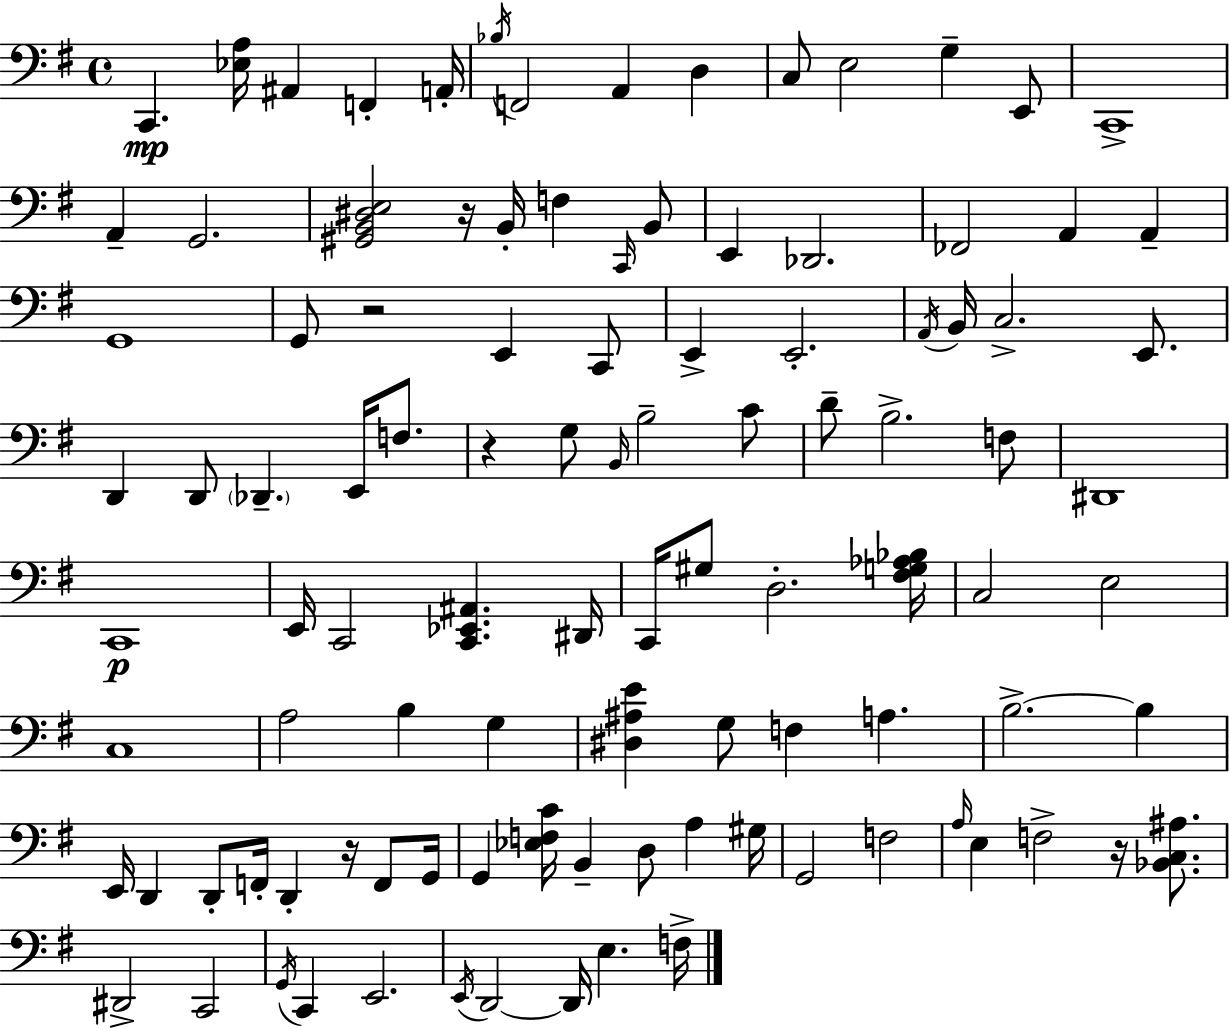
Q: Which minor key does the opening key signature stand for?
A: E minor